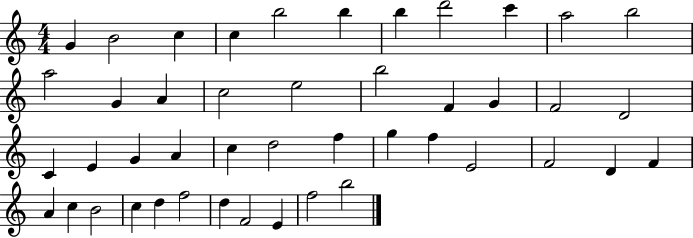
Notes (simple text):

G4/q B4/h C5/q C5/q B5/h B5/q B5/q D6/h C6/q A5/h B5/h A5/h G4/q A4/q C5/h E5/h B5/h F4/q G4/q F4/h D4/h C4/q E4/q G4/q A4/q C5/q D5/h F5/q G5/q F5/q E4/h F4/h D4/q F4/q A4/q C5/q B4/h C5/q D5/q F5/h D5/q F4/h E4/q F5/h B5/h